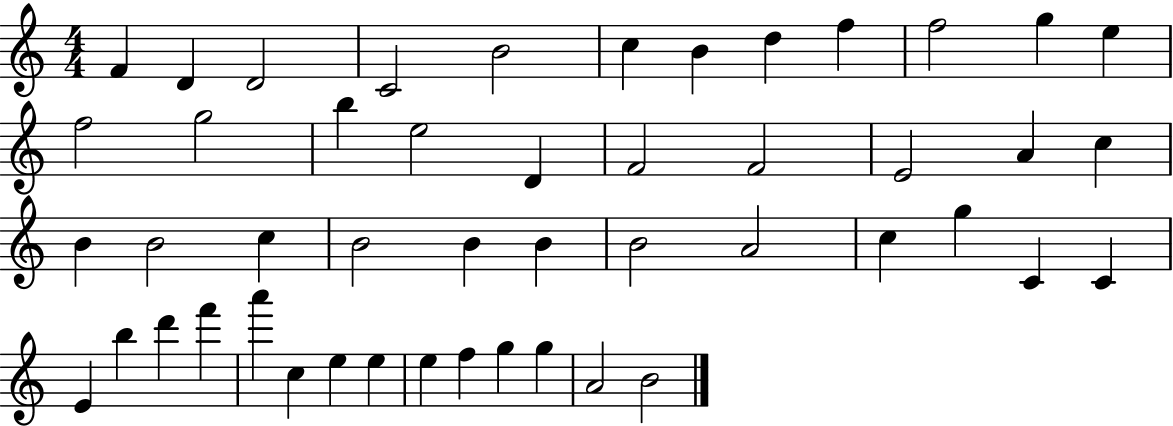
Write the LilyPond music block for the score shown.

{
  \clef treble
  \numericTimeSignature
  \time 4/4
  \key c \major
  f'4 d'4 d'2 | c'2 b'2 | c''4 b'4 d''4 f''4 | f''2 g''4 e''4 | \break f''2 g''2 | b''4 e''2 d'4 | f'2 f'2 | e'2 a'4 c''4 | \break b'4 b'2 c''4 | b'2 b'4 b'4 | b'2 a'2 | c''4 g''4 c'4 c'4 | \break e'4 b''4 d'''4 f'''4 | a'''4 c''4 e''4 e''4 | e''4 f''4 g''4 g''4 | a'2 b'2 | \break \bar "|."
}